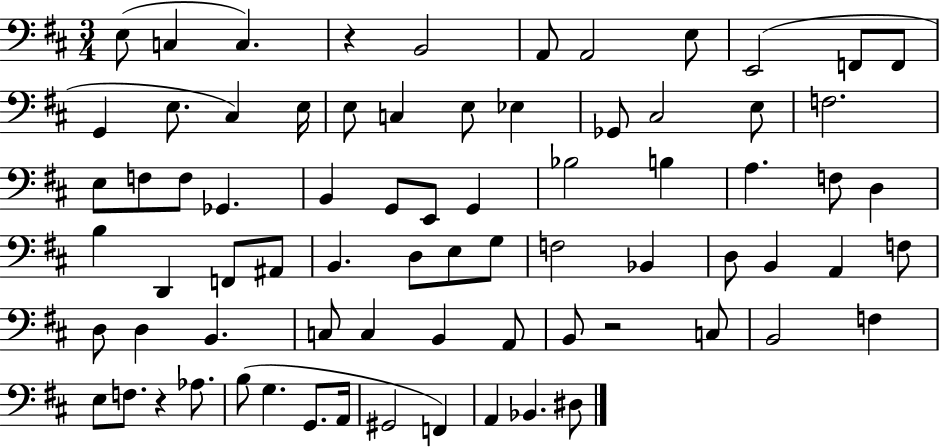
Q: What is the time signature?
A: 3/4